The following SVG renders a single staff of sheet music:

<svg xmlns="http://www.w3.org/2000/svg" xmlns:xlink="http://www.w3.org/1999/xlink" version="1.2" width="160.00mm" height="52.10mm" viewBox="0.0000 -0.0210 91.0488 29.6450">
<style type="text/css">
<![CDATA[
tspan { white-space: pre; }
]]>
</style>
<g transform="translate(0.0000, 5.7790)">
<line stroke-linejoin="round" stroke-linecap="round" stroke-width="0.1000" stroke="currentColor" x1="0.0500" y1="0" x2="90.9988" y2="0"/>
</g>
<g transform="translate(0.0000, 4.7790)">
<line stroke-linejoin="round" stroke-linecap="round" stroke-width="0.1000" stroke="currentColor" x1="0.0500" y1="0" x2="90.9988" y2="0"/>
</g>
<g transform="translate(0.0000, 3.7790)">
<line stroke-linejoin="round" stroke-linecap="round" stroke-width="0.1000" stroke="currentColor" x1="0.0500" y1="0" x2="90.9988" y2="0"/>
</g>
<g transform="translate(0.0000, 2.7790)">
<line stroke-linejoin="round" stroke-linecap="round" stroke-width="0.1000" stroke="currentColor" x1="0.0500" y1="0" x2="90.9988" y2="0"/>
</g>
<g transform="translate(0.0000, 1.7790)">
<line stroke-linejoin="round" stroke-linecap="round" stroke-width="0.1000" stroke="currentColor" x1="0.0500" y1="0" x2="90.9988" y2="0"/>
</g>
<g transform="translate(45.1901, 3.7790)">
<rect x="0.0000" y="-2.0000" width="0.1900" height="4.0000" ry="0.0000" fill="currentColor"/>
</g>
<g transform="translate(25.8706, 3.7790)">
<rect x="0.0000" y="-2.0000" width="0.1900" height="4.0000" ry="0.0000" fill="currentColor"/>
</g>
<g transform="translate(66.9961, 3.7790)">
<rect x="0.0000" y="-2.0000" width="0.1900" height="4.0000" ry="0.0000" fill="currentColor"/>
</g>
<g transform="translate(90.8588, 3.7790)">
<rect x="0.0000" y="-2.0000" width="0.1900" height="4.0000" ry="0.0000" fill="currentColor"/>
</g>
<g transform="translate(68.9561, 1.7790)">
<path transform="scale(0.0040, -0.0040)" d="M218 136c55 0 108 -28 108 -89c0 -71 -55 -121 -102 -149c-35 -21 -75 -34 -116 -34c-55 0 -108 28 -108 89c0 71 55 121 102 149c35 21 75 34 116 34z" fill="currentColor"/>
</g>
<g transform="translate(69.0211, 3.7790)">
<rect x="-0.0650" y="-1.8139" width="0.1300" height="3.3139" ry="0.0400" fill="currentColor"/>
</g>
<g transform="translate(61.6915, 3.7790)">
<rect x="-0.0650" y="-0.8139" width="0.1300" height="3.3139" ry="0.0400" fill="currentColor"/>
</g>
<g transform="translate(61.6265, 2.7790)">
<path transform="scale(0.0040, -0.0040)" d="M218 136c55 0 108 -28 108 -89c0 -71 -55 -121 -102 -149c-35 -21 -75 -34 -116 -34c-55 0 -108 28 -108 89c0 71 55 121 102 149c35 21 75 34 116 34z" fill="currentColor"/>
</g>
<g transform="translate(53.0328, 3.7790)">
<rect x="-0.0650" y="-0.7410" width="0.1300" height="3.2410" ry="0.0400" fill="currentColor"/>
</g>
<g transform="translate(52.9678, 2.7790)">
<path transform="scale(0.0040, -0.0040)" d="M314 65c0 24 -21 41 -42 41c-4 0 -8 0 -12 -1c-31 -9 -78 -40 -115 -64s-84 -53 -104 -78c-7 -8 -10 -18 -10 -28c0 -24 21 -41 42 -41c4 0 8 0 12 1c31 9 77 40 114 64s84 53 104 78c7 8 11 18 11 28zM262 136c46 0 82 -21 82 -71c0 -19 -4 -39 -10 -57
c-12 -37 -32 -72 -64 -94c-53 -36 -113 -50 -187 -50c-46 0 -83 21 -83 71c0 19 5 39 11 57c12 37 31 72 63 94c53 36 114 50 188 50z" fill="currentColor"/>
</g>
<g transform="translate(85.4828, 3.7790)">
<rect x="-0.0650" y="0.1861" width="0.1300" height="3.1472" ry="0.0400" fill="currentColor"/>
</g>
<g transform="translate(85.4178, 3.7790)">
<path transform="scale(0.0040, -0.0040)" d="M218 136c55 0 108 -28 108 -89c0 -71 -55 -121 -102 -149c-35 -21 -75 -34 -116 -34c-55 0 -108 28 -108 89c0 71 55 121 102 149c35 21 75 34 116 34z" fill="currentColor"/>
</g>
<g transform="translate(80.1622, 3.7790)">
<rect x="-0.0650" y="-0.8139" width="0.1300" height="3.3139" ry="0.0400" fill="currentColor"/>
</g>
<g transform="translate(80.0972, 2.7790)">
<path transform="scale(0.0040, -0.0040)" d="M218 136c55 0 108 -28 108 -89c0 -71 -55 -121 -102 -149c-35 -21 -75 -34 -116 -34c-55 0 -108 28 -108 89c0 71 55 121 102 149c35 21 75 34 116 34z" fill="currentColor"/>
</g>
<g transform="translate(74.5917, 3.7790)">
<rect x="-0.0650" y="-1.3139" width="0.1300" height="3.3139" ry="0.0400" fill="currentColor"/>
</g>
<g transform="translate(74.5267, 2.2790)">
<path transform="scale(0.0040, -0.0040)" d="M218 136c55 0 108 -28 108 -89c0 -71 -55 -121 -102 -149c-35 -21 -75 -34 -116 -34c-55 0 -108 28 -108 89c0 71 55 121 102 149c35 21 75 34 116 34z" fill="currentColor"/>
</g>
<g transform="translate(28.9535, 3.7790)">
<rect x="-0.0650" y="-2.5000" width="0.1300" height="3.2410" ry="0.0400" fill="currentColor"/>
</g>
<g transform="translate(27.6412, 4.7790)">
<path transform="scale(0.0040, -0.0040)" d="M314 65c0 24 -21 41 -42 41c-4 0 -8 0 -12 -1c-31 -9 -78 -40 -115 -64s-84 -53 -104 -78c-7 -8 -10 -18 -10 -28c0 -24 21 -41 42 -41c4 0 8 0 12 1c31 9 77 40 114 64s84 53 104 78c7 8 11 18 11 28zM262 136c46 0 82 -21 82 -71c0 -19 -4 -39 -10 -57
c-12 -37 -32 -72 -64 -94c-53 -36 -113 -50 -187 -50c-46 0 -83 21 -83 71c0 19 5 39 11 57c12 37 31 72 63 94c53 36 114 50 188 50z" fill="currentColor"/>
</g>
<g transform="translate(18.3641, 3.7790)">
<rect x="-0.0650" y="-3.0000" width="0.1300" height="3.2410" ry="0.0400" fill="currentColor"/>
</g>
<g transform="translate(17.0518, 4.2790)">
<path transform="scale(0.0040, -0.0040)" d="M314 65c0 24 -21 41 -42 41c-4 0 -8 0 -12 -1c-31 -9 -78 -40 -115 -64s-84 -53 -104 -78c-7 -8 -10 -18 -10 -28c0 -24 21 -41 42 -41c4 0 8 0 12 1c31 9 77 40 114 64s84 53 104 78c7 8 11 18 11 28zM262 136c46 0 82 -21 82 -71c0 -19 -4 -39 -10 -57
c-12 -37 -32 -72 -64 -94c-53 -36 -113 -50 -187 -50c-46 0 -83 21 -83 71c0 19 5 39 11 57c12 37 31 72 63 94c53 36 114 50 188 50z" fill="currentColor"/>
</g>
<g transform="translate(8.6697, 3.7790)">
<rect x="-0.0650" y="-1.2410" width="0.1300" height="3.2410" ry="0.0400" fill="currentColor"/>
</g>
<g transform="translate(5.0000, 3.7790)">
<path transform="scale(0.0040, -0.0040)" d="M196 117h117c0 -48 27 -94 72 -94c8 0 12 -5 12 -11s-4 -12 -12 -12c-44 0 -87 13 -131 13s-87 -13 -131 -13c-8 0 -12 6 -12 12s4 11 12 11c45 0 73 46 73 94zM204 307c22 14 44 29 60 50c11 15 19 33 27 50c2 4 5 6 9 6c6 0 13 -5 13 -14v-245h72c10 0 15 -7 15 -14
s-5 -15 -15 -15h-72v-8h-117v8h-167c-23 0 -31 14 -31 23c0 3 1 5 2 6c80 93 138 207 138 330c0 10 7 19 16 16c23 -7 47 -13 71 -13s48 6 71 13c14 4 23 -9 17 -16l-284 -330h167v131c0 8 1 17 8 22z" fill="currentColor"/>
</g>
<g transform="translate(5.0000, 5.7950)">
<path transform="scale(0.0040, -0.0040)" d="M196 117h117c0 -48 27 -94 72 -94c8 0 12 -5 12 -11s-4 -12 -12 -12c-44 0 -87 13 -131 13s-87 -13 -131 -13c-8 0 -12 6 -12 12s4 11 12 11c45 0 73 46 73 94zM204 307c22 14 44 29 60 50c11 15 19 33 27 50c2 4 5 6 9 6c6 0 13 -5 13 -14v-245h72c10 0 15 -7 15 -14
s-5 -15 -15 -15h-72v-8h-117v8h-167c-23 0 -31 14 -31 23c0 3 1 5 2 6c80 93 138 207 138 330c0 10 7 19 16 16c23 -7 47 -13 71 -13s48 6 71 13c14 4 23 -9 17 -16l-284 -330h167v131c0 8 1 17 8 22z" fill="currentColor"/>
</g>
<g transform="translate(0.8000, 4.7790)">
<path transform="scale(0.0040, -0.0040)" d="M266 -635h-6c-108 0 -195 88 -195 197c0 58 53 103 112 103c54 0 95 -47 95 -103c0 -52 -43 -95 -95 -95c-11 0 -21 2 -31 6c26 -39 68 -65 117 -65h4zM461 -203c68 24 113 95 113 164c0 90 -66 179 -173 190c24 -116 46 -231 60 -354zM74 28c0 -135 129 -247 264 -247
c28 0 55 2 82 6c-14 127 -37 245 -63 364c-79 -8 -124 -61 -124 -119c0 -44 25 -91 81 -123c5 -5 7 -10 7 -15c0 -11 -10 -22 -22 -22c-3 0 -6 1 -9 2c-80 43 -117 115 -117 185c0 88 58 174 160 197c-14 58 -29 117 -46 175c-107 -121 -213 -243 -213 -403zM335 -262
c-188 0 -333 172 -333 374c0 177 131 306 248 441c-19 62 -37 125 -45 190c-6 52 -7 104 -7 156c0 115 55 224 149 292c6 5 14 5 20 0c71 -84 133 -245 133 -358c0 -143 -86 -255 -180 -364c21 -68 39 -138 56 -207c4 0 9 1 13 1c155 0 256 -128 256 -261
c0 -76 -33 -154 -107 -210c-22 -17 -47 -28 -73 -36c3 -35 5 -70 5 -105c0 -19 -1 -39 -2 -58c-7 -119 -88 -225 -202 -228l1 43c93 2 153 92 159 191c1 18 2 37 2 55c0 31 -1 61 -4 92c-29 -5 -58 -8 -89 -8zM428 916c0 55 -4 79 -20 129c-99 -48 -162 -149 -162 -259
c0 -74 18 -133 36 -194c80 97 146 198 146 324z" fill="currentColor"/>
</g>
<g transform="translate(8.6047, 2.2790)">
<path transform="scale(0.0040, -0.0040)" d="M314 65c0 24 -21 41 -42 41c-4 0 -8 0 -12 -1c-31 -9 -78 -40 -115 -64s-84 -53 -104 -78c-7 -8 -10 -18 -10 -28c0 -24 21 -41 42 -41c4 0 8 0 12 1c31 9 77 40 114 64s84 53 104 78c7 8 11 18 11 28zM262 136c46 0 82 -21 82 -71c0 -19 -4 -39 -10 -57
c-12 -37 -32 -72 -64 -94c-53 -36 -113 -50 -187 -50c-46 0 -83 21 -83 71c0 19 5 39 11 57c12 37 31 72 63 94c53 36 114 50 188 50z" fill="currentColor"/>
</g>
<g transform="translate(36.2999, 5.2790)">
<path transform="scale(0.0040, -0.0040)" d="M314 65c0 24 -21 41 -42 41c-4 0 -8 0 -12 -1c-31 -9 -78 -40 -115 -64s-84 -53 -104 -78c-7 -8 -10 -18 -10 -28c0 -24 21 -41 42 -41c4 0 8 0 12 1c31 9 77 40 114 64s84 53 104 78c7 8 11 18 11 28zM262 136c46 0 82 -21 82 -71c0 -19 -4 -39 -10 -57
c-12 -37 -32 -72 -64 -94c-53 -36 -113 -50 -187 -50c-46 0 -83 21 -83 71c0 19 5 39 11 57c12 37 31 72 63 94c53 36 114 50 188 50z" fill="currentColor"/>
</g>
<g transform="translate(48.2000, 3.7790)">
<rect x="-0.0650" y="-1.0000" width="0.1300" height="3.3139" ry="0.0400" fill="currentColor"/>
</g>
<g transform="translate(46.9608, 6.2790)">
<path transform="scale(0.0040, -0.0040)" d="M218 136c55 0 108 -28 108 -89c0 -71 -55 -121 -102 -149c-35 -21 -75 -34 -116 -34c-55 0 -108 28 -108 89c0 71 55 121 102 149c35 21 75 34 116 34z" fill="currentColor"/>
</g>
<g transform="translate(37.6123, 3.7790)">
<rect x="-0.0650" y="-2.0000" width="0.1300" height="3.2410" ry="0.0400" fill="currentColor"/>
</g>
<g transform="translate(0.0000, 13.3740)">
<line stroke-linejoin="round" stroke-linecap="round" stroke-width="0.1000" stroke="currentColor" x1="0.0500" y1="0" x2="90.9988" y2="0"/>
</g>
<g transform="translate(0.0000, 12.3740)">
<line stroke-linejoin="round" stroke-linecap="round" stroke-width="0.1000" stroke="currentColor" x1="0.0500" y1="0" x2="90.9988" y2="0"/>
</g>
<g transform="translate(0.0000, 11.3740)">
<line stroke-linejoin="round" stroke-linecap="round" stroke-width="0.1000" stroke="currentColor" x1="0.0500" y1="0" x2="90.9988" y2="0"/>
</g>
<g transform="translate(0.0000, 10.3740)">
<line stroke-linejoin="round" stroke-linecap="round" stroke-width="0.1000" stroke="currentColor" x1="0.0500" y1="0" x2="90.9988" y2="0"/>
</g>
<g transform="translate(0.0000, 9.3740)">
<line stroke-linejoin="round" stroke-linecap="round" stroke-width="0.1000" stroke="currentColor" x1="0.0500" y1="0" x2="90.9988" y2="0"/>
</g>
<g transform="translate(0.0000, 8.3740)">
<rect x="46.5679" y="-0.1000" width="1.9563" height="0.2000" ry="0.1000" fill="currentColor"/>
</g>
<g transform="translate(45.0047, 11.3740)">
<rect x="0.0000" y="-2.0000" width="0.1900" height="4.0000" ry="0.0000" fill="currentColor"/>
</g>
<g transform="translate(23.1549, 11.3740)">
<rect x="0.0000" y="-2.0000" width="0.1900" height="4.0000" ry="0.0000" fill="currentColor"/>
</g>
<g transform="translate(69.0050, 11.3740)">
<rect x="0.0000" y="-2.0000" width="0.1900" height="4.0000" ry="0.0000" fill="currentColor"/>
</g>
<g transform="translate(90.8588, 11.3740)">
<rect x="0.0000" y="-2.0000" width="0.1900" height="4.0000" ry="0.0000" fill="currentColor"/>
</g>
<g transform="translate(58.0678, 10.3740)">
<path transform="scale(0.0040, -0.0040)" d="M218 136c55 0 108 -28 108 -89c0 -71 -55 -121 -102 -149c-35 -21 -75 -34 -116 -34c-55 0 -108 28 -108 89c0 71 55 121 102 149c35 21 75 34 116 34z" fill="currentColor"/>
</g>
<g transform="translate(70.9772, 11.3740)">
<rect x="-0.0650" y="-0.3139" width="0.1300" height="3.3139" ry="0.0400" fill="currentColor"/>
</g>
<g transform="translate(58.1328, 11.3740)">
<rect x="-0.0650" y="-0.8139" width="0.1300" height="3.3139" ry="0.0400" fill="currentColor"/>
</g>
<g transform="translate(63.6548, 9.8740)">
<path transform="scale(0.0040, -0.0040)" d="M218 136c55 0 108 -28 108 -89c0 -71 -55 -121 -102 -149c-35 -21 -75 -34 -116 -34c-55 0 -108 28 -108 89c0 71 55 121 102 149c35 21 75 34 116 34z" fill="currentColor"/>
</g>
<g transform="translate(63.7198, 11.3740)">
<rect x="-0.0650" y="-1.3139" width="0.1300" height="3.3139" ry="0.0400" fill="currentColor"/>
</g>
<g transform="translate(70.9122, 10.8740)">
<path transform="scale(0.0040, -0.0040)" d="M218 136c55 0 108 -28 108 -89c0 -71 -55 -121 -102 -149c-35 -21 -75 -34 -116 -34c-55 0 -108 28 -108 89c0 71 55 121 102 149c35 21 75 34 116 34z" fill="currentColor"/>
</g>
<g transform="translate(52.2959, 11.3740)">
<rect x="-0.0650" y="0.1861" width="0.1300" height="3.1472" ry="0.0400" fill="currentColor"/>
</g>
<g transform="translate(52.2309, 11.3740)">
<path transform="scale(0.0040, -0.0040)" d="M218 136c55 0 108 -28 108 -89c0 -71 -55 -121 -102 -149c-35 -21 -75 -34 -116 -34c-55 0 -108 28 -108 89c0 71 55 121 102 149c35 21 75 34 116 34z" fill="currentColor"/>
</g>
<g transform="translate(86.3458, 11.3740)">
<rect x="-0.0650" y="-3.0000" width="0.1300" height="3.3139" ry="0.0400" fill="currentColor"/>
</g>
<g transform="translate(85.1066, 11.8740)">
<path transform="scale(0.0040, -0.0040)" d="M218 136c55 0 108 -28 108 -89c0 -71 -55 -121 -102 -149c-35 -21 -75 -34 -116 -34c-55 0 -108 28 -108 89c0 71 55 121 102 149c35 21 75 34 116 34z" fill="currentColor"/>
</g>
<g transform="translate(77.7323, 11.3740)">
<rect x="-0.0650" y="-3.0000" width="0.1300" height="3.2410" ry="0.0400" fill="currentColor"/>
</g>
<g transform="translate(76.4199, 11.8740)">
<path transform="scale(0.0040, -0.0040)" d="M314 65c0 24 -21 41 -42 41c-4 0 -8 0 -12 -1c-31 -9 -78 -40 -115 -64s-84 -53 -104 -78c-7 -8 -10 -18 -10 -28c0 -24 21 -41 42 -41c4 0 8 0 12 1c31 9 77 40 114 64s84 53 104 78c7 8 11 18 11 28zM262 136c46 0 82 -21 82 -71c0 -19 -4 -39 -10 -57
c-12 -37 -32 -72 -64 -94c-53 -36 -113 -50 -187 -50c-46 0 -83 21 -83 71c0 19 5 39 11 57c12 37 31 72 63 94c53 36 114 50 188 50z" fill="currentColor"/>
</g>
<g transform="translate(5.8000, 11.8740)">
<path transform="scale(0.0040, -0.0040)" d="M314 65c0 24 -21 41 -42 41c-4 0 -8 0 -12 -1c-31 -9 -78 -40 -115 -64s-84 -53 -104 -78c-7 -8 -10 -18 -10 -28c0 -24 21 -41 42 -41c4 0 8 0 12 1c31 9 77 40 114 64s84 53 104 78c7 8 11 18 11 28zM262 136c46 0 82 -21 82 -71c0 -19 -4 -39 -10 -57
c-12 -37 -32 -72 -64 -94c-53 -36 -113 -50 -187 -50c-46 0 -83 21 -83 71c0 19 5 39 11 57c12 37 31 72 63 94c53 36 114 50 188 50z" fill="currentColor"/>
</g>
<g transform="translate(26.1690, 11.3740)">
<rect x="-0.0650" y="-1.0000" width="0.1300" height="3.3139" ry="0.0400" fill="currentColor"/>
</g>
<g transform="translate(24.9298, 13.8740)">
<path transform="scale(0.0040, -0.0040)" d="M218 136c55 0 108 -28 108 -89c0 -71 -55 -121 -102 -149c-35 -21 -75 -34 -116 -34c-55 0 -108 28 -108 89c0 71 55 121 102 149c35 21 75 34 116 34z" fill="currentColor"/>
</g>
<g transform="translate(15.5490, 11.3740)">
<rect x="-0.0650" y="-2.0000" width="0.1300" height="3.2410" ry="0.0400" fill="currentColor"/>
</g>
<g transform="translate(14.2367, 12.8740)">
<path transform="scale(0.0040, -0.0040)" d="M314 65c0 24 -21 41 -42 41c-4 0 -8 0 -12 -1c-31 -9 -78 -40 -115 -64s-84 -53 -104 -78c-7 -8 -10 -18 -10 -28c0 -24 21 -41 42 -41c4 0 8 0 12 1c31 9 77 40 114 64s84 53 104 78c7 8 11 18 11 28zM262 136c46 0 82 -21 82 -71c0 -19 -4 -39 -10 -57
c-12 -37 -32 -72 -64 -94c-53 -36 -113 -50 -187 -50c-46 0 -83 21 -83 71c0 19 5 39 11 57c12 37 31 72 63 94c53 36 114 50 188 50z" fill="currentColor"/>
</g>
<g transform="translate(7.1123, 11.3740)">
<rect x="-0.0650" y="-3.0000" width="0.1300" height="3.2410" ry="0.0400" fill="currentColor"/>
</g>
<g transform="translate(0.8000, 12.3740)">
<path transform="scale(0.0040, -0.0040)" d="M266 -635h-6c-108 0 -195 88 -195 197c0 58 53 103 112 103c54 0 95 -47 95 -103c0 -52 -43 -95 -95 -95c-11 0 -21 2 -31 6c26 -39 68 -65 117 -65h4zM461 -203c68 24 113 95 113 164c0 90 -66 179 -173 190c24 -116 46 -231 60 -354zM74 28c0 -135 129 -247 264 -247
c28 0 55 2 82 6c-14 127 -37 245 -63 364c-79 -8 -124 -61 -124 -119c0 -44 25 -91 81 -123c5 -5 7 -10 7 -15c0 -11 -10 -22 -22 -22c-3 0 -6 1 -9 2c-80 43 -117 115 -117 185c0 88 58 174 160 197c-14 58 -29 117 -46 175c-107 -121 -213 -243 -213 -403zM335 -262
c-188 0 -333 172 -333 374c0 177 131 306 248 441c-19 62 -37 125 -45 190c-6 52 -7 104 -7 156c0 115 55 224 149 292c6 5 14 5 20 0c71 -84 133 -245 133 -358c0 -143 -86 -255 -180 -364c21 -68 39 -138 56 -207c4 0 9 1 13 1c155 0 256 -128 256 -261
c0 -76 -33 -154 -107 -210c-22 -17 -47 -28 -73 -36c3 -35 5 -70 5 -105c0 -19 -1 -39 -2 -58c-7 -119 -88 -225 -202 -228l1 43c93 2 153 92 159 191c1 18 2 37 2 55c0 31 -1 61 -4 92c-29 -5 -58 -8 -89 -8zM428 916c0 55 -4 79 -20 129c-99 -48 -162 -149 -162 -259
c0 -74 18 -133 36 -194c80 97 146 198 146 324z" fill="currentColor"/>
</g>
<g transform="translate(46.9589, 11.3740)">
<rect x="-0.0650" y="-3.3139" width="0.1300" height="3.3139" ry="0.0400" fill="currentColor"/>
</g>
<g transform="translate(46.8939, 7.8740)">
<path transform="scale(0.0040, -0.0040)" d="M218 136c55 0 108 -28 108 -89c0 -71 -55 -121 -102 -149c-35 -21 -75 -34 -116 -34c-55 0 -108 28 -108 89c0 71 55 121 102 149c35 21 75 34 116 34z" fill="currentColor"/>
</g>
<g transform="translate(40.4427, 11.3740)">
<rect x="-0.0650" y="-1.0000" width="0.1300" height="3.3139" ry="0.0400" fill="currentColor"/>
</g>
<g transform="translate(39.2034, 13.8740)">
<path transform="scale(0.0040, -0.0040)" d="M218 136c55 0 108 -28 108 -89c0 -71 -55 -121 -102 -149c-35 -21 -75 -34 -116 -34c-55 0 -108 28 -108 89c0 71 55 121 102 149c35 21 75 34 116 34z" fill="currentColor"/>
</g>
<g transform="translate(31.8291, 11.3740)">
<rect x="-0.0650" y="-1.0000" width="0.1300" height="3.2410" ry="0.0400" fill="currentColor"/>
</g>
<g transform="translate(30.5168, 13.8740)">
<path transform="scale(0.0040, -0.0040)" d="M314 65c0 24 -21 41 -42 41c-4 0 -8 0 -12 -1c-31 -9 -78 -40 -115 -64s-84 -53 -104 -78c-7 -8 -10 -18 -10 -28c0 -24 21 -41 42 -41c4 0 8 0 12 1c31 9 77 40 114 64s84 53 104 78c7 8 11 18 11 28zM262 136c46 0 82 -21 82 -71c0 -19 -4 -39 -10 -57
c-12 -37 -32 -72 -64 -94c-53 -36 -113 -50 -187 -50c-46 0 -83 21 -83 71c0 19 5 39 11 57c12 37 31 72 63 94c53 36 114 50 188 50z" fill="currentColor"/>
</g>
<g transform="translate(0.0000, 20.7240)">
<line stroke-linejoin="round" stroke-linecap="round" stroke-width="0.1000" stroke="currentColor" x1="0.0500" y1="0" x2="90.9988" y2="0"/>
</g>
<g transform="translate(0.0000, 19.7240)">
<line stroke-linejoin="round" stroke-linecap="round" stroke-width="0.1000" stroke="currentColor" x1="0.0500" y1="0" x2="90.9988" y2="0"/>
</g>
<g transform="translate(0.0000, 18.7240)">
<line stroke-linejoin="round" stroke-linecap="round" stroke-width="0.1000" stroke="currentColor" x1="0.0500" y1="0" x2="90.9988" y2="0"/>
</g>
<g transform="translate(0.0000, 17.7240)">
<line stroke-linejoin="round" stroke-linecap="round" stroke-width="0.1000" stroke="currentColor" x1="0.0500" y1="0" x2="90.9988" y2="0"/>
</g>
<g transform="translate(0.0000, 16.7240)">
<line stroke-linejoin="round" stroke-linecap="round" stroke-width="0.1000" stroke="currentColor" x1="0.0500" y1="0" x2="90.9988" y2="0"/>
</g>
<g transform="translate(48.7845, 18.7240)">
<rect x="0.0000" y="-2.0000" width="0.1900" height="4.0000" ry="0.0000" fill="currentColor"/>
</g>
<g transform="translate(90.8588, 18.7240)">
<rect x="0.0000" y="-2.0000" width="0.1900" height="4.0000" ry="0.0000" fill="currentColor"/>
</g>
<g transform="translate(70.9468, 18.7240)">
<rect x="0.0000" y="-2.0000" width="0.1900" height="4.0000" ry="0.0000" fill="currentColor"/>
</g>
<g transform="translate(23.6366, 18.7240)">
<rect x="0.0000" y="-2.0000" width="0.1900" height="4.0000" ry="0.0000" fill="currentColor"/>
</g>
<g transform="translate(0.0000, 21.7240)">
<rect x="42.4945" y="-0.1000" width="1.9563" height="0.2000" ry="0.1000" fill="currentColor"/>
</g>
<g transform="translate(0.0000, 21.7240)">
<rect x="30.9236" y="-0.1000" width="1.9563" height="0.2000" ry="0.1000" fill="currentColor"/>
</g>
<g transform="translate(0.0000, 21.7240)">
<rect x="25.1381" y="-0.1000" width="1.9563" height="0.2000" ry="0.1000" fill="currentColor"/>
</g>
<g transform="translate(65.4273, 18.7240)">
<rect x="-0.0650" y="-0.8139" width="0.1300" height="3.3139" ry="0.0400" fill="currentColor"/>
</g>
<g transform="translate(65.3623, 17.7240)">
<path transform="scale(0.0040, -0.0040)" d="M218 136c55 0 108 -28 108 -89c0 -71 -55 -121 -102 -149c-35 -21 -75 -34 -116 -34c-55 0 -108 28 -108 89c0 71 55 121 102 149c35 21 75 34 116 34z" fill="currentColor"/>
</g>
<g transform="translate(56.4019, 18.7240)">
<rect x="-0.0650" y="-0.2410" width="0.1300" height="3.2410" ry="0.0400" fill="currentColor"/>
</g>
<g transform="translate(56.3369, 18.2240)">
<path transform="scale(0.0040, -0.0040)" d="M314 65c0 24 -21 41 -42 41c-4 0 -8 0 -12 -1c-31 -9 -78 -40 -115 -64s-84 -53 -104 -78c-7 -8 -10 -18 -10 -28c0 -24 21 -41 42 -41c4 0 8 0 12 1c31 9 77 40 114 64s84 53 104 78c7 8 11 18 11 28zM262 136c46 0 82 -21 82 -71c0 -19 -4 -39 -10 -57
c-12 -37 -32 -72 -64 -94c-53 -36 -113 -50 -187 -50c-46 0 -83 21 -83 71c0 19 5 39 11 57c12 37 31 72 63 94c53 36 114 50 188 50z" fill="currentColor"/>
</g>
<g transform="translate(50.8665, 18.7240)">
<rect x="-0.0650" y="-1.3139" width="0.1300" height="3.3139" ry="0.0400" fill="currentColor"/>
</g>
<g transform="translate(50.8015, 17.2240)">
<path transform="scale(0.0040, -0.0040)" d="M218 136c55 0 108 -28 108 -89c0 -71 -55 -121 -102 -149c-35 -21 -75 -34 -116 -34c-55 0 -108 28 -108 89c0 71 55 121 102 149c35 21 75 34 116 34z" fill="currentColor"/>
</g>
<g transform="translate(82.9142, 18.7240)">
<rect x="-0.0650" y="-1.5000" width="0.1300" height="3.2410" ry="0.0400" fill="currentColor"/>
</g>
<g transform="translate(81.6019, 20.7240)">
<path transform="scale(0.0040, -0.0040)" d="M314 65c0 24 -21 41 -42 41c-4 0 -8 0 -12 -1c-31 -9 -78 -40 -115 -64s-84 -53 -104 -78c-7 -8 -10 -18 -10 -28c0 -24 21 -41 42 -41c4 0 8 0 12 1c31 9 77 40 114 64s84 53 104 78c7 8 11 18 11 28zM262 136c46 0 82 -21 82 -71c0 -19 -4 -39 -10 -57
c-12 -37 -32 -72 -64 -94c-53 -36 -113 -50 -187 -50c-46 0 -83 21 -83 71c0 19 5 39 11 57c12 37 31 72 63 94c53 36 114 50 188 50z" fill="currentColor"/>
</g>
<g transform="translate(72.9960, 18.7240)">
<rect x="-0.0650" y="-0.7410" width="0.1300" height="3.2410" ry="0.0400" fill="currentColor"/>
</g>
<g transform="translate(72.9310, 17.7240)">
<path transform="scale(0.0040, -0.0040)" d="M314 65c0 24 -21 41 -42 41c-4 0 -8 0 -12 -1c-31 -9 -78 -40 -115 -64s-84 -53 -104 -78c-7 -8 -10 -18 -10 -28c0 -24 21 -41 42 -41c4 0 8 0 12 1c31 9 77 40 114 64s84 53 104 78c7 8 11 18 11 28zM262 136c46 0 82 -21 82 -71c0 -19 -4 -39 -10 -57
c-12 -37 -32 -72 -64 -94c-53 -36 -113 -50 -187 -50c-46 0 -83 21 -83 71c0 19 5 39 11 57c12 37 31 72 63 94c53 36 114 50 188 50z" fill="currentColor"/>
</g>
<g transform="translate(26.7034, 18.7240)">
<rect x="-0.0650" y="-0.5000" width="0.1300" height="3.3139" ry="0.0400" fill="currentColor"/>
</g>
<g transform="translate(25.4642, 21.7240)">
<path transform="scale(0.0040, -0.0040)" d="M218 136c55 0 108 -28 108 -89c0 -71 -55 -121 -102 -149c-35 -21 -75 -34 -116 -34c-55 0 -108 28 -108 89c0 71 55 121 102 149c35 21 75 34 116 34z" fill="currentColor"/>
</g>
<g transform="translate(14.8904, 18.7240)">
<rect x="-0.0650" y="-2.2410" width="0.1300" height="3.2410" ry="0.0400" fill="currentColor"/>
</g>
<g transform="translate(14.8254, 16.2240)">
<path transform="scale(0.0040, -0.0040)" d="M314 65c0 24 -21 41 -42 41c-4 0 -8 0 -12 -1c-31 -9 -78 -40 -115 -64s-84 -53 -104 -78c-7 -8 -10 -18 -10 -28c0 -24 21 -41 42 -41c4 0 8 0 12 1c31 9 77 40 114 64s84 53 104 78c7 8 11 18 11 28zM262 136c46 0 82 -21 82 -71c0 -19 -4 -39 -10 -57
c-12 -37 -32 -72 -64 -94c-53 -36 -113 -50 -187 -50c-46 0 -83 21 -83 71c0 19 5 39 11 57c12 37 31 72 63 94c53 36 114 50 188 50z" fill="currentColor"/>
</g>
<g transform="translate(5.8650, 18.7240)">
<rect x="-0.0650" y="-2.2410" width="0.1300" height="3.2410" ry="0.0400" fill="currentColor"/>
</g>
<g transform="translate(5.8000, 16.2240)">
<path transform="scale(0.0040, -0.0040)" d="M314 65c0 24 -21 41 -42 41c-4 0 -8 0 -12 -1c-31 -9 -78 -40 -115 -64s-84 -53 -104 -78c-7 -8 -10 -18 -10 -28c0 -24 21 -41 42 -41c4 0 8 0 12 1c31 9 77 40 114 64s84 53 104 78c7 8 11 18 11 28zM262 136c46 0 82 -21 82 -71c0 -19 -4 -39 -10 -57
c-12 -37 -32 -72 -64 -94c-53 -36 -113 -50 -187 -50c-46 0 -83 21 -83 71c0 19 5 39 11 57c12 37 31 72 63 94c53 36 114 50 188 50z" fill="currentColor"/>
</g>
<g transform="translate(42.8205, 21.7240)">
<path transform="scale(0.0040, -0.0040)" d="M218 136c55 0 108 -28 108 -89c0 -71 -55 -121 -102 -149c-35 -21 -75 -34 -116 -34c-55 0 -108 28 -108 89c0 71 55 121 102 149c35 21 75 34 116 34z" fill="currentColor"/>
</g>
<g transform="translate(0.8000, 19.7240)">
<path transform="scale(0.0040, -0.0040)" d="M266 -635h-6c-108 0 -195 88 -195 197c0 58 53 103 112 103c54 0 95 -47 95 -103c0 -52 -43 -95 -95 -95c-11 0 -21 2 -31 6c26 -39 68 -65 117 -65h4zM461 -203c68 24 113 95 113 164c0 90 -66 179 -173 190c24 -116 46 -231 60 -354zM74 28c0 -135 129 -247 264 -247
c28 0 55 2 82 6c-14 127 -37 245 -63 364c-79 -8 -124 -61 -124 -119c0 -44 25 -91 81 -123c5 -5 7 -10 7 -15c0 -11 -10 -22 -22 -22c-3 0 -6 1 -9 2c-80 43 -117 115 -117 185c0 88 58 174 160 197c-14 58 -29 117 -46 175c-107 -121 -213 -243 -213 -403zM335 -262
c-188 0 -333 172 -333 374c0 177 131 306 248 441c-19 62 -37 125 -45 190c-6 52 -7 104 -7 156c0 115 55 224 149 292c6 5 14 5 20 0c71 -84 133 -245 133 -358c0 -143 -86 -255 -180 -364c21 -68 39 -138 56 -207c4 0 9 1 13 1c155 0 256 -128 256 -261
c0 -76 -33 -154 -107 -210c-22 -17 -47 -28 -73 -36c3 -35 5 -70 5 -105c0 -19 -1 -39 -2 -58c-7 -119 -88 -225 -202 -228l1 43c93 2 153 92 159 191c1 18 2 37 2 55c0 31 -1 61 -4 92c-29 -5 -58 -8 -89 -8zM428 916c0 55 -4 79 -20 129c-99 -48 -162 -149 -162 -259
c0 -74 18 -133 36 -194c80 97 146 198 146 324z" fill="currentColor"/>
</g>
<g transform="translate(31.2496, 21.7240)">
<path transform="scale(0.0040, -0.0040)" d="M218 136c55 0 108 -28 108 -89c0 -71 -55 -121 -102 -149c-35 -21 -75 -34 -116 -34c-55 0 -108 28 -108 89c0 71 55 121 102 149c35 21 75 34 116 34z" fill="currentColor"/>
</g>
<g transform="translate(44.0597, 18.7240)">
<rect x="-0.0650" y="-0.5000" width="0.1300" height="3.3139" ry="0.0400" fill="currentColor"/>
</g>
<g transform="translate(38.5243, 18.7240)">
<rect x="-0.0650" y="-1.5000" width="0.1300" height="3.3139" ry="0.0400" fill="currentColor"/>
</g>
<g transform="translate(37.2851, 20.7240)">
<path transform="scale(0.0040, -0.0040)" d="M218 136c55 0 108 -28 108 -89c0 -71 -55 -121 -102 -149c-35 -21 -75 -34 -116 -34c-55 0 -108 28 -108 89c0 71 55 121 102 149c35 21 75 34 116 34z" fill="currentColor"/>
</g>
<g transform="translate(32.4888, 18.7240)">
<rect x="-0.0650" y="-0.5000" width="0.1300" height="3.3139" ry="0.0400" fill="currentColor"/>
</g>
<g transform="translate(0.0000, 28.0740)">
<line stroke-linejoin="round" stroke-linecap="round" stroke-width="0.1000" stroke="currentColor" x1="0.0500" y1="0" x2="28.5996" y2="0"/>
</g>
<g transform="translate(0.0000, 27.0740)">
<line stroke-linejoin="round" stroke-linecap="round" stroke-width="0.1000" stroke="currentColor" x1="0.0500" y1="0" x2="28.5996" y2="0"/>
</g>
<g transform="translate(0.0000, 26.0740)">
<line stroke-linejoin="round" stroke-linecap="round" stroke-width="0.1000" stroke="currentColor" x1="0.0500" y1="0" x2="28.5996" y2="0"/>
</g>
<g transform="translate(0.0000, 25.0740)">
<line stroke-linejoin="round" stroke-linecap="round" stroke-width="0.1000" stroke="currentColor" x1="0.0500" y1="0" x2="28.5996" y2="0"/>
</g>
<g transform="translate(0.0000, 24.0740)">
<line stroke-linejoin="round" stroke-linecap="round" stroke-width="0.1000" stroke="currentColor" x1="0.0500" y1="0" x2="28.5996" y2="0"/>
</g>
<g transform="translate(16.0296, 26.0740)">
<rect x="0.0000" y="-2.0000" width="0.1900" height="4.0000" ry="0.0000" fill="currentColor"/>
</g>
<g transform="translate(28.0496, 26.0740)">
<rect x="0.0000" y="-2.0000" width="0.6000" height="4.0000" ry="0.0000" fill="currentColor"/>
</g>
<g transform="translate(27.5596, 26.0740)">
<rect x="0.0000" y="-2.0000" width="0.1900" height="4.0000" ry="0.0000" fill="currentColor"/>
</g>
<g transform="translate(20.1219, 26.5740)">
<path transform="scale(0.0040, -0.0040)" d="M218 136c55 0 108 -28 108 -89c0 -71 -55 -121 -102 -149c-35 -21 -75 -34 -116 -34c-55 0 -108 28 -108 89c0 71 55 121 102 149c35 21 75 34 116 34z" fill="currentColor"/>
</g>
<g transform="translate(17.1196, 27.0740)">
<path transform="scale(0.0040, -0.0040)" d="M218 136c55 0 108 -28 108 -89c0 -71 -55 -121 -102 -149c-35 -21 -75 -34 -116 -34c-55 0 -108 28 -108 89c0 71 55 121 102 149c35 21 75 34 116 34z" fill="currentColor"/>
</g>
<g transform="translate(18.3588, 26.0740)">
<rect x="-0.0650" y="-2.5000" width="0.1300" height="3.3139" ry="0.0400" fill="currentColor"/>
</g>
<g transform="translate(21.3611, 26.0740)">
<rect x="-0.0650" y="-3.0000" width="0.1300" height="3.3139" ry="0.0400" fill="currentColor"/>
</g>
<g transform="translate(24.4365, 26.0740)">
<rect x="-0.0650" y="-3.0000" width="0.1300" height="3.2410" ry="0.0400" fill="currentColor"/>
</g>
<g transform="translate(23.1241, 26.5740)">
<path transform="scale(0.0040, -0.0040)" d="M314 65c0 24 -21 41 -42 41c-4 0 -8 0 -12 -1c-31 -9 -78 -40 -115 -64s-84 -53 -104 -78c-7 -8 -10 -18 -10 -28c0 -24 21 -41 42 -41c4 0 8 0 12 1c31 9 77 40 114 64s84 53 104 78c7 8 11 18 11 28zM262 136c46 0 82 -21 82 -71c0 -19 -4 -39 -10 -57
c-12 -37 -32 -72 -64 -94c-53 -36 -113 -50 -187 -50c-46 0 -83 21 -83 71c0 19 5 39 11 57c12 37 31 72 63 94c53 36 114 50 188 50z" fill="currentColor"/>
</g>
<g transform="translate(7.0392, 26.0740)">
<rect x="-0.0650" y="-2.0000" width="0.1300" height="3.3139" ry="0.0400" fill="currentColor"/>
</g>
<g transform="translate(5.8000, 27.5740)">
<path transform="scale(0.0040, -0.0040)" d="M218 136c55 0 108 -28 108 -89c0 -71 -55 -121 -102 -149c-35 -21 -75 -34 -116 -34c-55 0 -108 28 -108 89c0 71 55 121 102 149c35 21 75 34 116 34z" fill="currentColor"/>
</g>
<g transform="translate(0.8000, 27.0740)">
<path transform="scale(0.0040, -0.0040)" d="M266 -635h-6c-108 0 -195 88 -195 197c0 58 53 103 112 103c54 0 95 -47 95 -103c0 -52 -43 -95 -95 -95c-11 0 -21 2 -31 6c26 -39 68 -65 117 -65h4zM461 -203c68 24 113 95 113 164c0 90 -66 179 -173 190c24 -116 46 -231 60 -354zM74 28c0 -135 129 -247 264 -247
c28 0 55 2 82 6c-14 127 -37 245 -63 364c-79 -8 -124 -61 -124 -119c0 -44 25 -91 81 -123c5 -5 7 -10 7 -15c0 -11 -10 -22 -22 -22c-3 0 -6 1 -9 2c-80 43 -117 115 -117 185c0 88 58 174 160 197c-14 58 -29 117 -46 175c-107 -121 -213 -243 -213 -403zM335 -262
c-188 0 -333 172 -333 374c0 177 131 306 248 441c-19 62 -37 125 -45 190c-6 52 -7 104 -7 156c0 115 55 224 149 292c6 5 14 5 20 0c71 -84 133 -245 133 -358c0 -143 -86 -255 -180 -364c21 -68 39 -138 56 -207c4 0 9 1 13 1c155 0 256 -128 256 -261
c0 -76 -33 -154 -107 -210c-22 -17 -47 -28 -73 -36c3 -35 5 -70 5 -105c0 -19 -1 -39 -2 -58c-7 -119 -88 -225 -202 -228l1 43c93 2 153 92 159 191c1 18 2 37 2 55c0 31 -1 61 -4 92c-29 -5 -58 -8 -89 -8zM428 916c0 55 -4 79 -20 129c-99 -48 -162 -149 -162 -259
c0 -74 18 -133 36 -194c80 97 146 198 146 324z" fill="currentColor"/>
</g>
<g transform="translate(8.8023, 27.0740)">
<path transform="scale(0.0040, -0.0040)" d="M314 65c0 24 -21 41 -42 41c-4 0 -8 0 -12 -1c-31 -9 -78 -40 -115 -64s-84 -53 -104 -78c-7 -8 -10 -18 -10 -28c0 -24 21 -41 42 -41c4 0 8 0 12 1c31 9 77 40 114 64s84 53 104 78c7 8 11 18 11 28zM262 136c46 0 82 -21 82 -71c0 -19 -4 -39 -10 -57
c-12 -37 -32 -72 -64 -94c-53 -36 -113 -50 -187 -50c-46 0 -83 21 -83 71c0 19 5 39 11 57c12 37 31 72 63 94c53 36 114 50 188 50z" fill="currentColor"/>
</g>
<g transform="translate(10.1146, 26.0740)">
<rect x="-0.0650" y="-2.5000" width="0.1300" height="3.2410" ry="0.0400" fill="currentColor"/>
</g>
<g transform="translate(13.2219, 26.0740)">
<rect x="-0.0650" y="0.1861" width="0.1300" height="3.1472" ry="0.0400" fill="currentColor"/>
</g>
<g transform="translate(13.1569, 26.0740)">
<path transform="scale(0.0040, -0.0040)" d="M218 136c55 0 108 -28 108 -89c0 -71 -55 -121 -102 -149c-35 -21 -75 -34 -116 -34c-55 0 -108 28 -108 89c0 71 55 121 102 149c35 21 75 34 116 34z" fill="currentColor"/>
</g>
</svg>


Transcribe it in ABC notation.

X:1
T:
M:4/4
L:1/8
K:C
e4 A4 | G4 F4 | D2 d4 d2 | f2 e2 d2 B2 |
A4 F4 | D2 D4 D2 | b2 B2 d2 e2 | c2 A4 A2 |
g4 g4 | C2 C2 E2 C2 | e2 c4 d2 | d4 E4 |
F2 G4 B2 | G2 A2 A4 |]